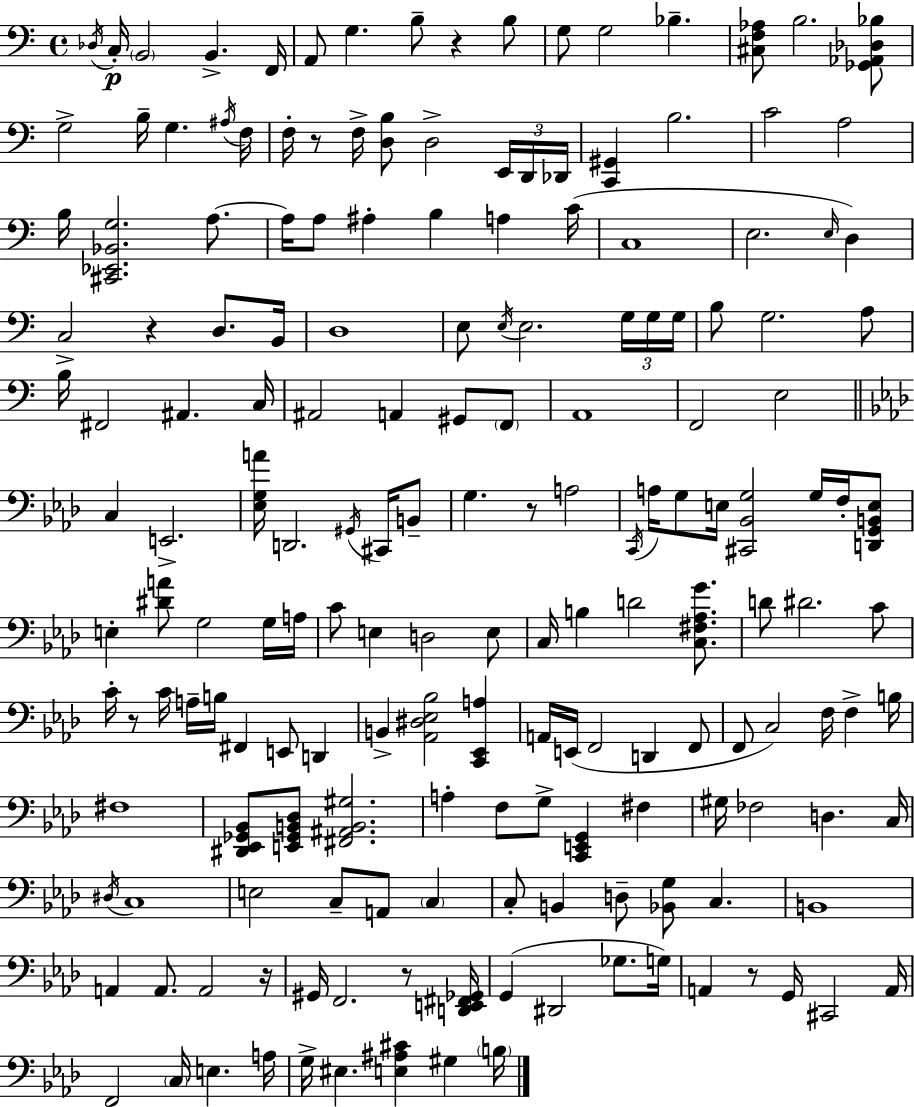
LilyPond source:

{
  \clef bass
  \time 4/4
  \defaultTimeSignature
  \key c \major
  \acciaccatura { des16 }\p c16-. \parenthesize b,2 b,4.-> f,16 | a,8 g4. b8-- r4 b8 | g8 g2 bes4.-- | <cis f aes>8 b2. <ges, aes, des bes>8 | \break g2-> b16-- g4. \acciaccatura { ais16 } f16 | f16-. r8 f16-> <d b>8 d2-> \tuplet 3/2 { e,16 d,16 des,16 } | <c, gis,>4 b2. | c'2 a2 | \break b16 <cis, ees, bes, g>2. a8.~ | a16 a8 ais4-. b4 a4 c'16( | c1 | e2. \grace { e16 }) d4 | \break c2-> r4 d8. b,16 | d1 | e8 \acciaccatura { e16 } e2. \tuplet 3/2 { g16 g16 g16 } | b8 g2. a8 | \break b16 fis,2 ais,4. c16 | ais,2 a,4 gis,8 \parenthesize f,8 | a,1 | f,2 e2 | \break \bar "||" \break \key f \minor c4 e,2.-> | <ees g a'>16 d,2. \acciaccatura { gis,16 } cis,16 b,8-- | g4. r8 a2 | \acciaccatura { c,16 } a16 g8 e16 <cis, bes, g>2 g16 f16-. <d, g, b, e>8 | \break e4-. <dis' a'>8 g2 g16 a16 | c'8 e4 d2 e8 | c16 b4 d'2 <c fis aes g'>8. | d'8 dis'2. c'8 | \break c'16-. r8 c'16 a16-- b16 fis,4 e,8 d,4 | b,4-> <aes, dis ees bes>2 <c, ees, a>4 | a,16 e,16( f,2 d,4 f,8 | f,8 c2) f16 f4-> b16 | \break fis1 | <dis, ees, ges, bes,>8 <e, ges, b, des>8 <fis, ais, b, gis>2. | a4-. f8 g8-> <c, e, g,>4 fis4 | gis16 fes2 d4. c16 | \break \acciaccatura { dis16 } c1 | e2 c8-- a,8 \parenthesize c4 | c8-. b,4 d8-- <bes, g>8 c4. | b,1 | \break a,4 a,8. a,2 r16 | gis,16 f,2. r8 <d, e, fis, ges,>16 | g,4( dis,2 ges8. g16) | a,4 r8 g,16 cis,2 a,16 | \break f,2 \parenthesize c16 e4. a16 | g16-> eis4. <e ais cis'>4 gis4 \parenthesize b16 | \bar "|."
}